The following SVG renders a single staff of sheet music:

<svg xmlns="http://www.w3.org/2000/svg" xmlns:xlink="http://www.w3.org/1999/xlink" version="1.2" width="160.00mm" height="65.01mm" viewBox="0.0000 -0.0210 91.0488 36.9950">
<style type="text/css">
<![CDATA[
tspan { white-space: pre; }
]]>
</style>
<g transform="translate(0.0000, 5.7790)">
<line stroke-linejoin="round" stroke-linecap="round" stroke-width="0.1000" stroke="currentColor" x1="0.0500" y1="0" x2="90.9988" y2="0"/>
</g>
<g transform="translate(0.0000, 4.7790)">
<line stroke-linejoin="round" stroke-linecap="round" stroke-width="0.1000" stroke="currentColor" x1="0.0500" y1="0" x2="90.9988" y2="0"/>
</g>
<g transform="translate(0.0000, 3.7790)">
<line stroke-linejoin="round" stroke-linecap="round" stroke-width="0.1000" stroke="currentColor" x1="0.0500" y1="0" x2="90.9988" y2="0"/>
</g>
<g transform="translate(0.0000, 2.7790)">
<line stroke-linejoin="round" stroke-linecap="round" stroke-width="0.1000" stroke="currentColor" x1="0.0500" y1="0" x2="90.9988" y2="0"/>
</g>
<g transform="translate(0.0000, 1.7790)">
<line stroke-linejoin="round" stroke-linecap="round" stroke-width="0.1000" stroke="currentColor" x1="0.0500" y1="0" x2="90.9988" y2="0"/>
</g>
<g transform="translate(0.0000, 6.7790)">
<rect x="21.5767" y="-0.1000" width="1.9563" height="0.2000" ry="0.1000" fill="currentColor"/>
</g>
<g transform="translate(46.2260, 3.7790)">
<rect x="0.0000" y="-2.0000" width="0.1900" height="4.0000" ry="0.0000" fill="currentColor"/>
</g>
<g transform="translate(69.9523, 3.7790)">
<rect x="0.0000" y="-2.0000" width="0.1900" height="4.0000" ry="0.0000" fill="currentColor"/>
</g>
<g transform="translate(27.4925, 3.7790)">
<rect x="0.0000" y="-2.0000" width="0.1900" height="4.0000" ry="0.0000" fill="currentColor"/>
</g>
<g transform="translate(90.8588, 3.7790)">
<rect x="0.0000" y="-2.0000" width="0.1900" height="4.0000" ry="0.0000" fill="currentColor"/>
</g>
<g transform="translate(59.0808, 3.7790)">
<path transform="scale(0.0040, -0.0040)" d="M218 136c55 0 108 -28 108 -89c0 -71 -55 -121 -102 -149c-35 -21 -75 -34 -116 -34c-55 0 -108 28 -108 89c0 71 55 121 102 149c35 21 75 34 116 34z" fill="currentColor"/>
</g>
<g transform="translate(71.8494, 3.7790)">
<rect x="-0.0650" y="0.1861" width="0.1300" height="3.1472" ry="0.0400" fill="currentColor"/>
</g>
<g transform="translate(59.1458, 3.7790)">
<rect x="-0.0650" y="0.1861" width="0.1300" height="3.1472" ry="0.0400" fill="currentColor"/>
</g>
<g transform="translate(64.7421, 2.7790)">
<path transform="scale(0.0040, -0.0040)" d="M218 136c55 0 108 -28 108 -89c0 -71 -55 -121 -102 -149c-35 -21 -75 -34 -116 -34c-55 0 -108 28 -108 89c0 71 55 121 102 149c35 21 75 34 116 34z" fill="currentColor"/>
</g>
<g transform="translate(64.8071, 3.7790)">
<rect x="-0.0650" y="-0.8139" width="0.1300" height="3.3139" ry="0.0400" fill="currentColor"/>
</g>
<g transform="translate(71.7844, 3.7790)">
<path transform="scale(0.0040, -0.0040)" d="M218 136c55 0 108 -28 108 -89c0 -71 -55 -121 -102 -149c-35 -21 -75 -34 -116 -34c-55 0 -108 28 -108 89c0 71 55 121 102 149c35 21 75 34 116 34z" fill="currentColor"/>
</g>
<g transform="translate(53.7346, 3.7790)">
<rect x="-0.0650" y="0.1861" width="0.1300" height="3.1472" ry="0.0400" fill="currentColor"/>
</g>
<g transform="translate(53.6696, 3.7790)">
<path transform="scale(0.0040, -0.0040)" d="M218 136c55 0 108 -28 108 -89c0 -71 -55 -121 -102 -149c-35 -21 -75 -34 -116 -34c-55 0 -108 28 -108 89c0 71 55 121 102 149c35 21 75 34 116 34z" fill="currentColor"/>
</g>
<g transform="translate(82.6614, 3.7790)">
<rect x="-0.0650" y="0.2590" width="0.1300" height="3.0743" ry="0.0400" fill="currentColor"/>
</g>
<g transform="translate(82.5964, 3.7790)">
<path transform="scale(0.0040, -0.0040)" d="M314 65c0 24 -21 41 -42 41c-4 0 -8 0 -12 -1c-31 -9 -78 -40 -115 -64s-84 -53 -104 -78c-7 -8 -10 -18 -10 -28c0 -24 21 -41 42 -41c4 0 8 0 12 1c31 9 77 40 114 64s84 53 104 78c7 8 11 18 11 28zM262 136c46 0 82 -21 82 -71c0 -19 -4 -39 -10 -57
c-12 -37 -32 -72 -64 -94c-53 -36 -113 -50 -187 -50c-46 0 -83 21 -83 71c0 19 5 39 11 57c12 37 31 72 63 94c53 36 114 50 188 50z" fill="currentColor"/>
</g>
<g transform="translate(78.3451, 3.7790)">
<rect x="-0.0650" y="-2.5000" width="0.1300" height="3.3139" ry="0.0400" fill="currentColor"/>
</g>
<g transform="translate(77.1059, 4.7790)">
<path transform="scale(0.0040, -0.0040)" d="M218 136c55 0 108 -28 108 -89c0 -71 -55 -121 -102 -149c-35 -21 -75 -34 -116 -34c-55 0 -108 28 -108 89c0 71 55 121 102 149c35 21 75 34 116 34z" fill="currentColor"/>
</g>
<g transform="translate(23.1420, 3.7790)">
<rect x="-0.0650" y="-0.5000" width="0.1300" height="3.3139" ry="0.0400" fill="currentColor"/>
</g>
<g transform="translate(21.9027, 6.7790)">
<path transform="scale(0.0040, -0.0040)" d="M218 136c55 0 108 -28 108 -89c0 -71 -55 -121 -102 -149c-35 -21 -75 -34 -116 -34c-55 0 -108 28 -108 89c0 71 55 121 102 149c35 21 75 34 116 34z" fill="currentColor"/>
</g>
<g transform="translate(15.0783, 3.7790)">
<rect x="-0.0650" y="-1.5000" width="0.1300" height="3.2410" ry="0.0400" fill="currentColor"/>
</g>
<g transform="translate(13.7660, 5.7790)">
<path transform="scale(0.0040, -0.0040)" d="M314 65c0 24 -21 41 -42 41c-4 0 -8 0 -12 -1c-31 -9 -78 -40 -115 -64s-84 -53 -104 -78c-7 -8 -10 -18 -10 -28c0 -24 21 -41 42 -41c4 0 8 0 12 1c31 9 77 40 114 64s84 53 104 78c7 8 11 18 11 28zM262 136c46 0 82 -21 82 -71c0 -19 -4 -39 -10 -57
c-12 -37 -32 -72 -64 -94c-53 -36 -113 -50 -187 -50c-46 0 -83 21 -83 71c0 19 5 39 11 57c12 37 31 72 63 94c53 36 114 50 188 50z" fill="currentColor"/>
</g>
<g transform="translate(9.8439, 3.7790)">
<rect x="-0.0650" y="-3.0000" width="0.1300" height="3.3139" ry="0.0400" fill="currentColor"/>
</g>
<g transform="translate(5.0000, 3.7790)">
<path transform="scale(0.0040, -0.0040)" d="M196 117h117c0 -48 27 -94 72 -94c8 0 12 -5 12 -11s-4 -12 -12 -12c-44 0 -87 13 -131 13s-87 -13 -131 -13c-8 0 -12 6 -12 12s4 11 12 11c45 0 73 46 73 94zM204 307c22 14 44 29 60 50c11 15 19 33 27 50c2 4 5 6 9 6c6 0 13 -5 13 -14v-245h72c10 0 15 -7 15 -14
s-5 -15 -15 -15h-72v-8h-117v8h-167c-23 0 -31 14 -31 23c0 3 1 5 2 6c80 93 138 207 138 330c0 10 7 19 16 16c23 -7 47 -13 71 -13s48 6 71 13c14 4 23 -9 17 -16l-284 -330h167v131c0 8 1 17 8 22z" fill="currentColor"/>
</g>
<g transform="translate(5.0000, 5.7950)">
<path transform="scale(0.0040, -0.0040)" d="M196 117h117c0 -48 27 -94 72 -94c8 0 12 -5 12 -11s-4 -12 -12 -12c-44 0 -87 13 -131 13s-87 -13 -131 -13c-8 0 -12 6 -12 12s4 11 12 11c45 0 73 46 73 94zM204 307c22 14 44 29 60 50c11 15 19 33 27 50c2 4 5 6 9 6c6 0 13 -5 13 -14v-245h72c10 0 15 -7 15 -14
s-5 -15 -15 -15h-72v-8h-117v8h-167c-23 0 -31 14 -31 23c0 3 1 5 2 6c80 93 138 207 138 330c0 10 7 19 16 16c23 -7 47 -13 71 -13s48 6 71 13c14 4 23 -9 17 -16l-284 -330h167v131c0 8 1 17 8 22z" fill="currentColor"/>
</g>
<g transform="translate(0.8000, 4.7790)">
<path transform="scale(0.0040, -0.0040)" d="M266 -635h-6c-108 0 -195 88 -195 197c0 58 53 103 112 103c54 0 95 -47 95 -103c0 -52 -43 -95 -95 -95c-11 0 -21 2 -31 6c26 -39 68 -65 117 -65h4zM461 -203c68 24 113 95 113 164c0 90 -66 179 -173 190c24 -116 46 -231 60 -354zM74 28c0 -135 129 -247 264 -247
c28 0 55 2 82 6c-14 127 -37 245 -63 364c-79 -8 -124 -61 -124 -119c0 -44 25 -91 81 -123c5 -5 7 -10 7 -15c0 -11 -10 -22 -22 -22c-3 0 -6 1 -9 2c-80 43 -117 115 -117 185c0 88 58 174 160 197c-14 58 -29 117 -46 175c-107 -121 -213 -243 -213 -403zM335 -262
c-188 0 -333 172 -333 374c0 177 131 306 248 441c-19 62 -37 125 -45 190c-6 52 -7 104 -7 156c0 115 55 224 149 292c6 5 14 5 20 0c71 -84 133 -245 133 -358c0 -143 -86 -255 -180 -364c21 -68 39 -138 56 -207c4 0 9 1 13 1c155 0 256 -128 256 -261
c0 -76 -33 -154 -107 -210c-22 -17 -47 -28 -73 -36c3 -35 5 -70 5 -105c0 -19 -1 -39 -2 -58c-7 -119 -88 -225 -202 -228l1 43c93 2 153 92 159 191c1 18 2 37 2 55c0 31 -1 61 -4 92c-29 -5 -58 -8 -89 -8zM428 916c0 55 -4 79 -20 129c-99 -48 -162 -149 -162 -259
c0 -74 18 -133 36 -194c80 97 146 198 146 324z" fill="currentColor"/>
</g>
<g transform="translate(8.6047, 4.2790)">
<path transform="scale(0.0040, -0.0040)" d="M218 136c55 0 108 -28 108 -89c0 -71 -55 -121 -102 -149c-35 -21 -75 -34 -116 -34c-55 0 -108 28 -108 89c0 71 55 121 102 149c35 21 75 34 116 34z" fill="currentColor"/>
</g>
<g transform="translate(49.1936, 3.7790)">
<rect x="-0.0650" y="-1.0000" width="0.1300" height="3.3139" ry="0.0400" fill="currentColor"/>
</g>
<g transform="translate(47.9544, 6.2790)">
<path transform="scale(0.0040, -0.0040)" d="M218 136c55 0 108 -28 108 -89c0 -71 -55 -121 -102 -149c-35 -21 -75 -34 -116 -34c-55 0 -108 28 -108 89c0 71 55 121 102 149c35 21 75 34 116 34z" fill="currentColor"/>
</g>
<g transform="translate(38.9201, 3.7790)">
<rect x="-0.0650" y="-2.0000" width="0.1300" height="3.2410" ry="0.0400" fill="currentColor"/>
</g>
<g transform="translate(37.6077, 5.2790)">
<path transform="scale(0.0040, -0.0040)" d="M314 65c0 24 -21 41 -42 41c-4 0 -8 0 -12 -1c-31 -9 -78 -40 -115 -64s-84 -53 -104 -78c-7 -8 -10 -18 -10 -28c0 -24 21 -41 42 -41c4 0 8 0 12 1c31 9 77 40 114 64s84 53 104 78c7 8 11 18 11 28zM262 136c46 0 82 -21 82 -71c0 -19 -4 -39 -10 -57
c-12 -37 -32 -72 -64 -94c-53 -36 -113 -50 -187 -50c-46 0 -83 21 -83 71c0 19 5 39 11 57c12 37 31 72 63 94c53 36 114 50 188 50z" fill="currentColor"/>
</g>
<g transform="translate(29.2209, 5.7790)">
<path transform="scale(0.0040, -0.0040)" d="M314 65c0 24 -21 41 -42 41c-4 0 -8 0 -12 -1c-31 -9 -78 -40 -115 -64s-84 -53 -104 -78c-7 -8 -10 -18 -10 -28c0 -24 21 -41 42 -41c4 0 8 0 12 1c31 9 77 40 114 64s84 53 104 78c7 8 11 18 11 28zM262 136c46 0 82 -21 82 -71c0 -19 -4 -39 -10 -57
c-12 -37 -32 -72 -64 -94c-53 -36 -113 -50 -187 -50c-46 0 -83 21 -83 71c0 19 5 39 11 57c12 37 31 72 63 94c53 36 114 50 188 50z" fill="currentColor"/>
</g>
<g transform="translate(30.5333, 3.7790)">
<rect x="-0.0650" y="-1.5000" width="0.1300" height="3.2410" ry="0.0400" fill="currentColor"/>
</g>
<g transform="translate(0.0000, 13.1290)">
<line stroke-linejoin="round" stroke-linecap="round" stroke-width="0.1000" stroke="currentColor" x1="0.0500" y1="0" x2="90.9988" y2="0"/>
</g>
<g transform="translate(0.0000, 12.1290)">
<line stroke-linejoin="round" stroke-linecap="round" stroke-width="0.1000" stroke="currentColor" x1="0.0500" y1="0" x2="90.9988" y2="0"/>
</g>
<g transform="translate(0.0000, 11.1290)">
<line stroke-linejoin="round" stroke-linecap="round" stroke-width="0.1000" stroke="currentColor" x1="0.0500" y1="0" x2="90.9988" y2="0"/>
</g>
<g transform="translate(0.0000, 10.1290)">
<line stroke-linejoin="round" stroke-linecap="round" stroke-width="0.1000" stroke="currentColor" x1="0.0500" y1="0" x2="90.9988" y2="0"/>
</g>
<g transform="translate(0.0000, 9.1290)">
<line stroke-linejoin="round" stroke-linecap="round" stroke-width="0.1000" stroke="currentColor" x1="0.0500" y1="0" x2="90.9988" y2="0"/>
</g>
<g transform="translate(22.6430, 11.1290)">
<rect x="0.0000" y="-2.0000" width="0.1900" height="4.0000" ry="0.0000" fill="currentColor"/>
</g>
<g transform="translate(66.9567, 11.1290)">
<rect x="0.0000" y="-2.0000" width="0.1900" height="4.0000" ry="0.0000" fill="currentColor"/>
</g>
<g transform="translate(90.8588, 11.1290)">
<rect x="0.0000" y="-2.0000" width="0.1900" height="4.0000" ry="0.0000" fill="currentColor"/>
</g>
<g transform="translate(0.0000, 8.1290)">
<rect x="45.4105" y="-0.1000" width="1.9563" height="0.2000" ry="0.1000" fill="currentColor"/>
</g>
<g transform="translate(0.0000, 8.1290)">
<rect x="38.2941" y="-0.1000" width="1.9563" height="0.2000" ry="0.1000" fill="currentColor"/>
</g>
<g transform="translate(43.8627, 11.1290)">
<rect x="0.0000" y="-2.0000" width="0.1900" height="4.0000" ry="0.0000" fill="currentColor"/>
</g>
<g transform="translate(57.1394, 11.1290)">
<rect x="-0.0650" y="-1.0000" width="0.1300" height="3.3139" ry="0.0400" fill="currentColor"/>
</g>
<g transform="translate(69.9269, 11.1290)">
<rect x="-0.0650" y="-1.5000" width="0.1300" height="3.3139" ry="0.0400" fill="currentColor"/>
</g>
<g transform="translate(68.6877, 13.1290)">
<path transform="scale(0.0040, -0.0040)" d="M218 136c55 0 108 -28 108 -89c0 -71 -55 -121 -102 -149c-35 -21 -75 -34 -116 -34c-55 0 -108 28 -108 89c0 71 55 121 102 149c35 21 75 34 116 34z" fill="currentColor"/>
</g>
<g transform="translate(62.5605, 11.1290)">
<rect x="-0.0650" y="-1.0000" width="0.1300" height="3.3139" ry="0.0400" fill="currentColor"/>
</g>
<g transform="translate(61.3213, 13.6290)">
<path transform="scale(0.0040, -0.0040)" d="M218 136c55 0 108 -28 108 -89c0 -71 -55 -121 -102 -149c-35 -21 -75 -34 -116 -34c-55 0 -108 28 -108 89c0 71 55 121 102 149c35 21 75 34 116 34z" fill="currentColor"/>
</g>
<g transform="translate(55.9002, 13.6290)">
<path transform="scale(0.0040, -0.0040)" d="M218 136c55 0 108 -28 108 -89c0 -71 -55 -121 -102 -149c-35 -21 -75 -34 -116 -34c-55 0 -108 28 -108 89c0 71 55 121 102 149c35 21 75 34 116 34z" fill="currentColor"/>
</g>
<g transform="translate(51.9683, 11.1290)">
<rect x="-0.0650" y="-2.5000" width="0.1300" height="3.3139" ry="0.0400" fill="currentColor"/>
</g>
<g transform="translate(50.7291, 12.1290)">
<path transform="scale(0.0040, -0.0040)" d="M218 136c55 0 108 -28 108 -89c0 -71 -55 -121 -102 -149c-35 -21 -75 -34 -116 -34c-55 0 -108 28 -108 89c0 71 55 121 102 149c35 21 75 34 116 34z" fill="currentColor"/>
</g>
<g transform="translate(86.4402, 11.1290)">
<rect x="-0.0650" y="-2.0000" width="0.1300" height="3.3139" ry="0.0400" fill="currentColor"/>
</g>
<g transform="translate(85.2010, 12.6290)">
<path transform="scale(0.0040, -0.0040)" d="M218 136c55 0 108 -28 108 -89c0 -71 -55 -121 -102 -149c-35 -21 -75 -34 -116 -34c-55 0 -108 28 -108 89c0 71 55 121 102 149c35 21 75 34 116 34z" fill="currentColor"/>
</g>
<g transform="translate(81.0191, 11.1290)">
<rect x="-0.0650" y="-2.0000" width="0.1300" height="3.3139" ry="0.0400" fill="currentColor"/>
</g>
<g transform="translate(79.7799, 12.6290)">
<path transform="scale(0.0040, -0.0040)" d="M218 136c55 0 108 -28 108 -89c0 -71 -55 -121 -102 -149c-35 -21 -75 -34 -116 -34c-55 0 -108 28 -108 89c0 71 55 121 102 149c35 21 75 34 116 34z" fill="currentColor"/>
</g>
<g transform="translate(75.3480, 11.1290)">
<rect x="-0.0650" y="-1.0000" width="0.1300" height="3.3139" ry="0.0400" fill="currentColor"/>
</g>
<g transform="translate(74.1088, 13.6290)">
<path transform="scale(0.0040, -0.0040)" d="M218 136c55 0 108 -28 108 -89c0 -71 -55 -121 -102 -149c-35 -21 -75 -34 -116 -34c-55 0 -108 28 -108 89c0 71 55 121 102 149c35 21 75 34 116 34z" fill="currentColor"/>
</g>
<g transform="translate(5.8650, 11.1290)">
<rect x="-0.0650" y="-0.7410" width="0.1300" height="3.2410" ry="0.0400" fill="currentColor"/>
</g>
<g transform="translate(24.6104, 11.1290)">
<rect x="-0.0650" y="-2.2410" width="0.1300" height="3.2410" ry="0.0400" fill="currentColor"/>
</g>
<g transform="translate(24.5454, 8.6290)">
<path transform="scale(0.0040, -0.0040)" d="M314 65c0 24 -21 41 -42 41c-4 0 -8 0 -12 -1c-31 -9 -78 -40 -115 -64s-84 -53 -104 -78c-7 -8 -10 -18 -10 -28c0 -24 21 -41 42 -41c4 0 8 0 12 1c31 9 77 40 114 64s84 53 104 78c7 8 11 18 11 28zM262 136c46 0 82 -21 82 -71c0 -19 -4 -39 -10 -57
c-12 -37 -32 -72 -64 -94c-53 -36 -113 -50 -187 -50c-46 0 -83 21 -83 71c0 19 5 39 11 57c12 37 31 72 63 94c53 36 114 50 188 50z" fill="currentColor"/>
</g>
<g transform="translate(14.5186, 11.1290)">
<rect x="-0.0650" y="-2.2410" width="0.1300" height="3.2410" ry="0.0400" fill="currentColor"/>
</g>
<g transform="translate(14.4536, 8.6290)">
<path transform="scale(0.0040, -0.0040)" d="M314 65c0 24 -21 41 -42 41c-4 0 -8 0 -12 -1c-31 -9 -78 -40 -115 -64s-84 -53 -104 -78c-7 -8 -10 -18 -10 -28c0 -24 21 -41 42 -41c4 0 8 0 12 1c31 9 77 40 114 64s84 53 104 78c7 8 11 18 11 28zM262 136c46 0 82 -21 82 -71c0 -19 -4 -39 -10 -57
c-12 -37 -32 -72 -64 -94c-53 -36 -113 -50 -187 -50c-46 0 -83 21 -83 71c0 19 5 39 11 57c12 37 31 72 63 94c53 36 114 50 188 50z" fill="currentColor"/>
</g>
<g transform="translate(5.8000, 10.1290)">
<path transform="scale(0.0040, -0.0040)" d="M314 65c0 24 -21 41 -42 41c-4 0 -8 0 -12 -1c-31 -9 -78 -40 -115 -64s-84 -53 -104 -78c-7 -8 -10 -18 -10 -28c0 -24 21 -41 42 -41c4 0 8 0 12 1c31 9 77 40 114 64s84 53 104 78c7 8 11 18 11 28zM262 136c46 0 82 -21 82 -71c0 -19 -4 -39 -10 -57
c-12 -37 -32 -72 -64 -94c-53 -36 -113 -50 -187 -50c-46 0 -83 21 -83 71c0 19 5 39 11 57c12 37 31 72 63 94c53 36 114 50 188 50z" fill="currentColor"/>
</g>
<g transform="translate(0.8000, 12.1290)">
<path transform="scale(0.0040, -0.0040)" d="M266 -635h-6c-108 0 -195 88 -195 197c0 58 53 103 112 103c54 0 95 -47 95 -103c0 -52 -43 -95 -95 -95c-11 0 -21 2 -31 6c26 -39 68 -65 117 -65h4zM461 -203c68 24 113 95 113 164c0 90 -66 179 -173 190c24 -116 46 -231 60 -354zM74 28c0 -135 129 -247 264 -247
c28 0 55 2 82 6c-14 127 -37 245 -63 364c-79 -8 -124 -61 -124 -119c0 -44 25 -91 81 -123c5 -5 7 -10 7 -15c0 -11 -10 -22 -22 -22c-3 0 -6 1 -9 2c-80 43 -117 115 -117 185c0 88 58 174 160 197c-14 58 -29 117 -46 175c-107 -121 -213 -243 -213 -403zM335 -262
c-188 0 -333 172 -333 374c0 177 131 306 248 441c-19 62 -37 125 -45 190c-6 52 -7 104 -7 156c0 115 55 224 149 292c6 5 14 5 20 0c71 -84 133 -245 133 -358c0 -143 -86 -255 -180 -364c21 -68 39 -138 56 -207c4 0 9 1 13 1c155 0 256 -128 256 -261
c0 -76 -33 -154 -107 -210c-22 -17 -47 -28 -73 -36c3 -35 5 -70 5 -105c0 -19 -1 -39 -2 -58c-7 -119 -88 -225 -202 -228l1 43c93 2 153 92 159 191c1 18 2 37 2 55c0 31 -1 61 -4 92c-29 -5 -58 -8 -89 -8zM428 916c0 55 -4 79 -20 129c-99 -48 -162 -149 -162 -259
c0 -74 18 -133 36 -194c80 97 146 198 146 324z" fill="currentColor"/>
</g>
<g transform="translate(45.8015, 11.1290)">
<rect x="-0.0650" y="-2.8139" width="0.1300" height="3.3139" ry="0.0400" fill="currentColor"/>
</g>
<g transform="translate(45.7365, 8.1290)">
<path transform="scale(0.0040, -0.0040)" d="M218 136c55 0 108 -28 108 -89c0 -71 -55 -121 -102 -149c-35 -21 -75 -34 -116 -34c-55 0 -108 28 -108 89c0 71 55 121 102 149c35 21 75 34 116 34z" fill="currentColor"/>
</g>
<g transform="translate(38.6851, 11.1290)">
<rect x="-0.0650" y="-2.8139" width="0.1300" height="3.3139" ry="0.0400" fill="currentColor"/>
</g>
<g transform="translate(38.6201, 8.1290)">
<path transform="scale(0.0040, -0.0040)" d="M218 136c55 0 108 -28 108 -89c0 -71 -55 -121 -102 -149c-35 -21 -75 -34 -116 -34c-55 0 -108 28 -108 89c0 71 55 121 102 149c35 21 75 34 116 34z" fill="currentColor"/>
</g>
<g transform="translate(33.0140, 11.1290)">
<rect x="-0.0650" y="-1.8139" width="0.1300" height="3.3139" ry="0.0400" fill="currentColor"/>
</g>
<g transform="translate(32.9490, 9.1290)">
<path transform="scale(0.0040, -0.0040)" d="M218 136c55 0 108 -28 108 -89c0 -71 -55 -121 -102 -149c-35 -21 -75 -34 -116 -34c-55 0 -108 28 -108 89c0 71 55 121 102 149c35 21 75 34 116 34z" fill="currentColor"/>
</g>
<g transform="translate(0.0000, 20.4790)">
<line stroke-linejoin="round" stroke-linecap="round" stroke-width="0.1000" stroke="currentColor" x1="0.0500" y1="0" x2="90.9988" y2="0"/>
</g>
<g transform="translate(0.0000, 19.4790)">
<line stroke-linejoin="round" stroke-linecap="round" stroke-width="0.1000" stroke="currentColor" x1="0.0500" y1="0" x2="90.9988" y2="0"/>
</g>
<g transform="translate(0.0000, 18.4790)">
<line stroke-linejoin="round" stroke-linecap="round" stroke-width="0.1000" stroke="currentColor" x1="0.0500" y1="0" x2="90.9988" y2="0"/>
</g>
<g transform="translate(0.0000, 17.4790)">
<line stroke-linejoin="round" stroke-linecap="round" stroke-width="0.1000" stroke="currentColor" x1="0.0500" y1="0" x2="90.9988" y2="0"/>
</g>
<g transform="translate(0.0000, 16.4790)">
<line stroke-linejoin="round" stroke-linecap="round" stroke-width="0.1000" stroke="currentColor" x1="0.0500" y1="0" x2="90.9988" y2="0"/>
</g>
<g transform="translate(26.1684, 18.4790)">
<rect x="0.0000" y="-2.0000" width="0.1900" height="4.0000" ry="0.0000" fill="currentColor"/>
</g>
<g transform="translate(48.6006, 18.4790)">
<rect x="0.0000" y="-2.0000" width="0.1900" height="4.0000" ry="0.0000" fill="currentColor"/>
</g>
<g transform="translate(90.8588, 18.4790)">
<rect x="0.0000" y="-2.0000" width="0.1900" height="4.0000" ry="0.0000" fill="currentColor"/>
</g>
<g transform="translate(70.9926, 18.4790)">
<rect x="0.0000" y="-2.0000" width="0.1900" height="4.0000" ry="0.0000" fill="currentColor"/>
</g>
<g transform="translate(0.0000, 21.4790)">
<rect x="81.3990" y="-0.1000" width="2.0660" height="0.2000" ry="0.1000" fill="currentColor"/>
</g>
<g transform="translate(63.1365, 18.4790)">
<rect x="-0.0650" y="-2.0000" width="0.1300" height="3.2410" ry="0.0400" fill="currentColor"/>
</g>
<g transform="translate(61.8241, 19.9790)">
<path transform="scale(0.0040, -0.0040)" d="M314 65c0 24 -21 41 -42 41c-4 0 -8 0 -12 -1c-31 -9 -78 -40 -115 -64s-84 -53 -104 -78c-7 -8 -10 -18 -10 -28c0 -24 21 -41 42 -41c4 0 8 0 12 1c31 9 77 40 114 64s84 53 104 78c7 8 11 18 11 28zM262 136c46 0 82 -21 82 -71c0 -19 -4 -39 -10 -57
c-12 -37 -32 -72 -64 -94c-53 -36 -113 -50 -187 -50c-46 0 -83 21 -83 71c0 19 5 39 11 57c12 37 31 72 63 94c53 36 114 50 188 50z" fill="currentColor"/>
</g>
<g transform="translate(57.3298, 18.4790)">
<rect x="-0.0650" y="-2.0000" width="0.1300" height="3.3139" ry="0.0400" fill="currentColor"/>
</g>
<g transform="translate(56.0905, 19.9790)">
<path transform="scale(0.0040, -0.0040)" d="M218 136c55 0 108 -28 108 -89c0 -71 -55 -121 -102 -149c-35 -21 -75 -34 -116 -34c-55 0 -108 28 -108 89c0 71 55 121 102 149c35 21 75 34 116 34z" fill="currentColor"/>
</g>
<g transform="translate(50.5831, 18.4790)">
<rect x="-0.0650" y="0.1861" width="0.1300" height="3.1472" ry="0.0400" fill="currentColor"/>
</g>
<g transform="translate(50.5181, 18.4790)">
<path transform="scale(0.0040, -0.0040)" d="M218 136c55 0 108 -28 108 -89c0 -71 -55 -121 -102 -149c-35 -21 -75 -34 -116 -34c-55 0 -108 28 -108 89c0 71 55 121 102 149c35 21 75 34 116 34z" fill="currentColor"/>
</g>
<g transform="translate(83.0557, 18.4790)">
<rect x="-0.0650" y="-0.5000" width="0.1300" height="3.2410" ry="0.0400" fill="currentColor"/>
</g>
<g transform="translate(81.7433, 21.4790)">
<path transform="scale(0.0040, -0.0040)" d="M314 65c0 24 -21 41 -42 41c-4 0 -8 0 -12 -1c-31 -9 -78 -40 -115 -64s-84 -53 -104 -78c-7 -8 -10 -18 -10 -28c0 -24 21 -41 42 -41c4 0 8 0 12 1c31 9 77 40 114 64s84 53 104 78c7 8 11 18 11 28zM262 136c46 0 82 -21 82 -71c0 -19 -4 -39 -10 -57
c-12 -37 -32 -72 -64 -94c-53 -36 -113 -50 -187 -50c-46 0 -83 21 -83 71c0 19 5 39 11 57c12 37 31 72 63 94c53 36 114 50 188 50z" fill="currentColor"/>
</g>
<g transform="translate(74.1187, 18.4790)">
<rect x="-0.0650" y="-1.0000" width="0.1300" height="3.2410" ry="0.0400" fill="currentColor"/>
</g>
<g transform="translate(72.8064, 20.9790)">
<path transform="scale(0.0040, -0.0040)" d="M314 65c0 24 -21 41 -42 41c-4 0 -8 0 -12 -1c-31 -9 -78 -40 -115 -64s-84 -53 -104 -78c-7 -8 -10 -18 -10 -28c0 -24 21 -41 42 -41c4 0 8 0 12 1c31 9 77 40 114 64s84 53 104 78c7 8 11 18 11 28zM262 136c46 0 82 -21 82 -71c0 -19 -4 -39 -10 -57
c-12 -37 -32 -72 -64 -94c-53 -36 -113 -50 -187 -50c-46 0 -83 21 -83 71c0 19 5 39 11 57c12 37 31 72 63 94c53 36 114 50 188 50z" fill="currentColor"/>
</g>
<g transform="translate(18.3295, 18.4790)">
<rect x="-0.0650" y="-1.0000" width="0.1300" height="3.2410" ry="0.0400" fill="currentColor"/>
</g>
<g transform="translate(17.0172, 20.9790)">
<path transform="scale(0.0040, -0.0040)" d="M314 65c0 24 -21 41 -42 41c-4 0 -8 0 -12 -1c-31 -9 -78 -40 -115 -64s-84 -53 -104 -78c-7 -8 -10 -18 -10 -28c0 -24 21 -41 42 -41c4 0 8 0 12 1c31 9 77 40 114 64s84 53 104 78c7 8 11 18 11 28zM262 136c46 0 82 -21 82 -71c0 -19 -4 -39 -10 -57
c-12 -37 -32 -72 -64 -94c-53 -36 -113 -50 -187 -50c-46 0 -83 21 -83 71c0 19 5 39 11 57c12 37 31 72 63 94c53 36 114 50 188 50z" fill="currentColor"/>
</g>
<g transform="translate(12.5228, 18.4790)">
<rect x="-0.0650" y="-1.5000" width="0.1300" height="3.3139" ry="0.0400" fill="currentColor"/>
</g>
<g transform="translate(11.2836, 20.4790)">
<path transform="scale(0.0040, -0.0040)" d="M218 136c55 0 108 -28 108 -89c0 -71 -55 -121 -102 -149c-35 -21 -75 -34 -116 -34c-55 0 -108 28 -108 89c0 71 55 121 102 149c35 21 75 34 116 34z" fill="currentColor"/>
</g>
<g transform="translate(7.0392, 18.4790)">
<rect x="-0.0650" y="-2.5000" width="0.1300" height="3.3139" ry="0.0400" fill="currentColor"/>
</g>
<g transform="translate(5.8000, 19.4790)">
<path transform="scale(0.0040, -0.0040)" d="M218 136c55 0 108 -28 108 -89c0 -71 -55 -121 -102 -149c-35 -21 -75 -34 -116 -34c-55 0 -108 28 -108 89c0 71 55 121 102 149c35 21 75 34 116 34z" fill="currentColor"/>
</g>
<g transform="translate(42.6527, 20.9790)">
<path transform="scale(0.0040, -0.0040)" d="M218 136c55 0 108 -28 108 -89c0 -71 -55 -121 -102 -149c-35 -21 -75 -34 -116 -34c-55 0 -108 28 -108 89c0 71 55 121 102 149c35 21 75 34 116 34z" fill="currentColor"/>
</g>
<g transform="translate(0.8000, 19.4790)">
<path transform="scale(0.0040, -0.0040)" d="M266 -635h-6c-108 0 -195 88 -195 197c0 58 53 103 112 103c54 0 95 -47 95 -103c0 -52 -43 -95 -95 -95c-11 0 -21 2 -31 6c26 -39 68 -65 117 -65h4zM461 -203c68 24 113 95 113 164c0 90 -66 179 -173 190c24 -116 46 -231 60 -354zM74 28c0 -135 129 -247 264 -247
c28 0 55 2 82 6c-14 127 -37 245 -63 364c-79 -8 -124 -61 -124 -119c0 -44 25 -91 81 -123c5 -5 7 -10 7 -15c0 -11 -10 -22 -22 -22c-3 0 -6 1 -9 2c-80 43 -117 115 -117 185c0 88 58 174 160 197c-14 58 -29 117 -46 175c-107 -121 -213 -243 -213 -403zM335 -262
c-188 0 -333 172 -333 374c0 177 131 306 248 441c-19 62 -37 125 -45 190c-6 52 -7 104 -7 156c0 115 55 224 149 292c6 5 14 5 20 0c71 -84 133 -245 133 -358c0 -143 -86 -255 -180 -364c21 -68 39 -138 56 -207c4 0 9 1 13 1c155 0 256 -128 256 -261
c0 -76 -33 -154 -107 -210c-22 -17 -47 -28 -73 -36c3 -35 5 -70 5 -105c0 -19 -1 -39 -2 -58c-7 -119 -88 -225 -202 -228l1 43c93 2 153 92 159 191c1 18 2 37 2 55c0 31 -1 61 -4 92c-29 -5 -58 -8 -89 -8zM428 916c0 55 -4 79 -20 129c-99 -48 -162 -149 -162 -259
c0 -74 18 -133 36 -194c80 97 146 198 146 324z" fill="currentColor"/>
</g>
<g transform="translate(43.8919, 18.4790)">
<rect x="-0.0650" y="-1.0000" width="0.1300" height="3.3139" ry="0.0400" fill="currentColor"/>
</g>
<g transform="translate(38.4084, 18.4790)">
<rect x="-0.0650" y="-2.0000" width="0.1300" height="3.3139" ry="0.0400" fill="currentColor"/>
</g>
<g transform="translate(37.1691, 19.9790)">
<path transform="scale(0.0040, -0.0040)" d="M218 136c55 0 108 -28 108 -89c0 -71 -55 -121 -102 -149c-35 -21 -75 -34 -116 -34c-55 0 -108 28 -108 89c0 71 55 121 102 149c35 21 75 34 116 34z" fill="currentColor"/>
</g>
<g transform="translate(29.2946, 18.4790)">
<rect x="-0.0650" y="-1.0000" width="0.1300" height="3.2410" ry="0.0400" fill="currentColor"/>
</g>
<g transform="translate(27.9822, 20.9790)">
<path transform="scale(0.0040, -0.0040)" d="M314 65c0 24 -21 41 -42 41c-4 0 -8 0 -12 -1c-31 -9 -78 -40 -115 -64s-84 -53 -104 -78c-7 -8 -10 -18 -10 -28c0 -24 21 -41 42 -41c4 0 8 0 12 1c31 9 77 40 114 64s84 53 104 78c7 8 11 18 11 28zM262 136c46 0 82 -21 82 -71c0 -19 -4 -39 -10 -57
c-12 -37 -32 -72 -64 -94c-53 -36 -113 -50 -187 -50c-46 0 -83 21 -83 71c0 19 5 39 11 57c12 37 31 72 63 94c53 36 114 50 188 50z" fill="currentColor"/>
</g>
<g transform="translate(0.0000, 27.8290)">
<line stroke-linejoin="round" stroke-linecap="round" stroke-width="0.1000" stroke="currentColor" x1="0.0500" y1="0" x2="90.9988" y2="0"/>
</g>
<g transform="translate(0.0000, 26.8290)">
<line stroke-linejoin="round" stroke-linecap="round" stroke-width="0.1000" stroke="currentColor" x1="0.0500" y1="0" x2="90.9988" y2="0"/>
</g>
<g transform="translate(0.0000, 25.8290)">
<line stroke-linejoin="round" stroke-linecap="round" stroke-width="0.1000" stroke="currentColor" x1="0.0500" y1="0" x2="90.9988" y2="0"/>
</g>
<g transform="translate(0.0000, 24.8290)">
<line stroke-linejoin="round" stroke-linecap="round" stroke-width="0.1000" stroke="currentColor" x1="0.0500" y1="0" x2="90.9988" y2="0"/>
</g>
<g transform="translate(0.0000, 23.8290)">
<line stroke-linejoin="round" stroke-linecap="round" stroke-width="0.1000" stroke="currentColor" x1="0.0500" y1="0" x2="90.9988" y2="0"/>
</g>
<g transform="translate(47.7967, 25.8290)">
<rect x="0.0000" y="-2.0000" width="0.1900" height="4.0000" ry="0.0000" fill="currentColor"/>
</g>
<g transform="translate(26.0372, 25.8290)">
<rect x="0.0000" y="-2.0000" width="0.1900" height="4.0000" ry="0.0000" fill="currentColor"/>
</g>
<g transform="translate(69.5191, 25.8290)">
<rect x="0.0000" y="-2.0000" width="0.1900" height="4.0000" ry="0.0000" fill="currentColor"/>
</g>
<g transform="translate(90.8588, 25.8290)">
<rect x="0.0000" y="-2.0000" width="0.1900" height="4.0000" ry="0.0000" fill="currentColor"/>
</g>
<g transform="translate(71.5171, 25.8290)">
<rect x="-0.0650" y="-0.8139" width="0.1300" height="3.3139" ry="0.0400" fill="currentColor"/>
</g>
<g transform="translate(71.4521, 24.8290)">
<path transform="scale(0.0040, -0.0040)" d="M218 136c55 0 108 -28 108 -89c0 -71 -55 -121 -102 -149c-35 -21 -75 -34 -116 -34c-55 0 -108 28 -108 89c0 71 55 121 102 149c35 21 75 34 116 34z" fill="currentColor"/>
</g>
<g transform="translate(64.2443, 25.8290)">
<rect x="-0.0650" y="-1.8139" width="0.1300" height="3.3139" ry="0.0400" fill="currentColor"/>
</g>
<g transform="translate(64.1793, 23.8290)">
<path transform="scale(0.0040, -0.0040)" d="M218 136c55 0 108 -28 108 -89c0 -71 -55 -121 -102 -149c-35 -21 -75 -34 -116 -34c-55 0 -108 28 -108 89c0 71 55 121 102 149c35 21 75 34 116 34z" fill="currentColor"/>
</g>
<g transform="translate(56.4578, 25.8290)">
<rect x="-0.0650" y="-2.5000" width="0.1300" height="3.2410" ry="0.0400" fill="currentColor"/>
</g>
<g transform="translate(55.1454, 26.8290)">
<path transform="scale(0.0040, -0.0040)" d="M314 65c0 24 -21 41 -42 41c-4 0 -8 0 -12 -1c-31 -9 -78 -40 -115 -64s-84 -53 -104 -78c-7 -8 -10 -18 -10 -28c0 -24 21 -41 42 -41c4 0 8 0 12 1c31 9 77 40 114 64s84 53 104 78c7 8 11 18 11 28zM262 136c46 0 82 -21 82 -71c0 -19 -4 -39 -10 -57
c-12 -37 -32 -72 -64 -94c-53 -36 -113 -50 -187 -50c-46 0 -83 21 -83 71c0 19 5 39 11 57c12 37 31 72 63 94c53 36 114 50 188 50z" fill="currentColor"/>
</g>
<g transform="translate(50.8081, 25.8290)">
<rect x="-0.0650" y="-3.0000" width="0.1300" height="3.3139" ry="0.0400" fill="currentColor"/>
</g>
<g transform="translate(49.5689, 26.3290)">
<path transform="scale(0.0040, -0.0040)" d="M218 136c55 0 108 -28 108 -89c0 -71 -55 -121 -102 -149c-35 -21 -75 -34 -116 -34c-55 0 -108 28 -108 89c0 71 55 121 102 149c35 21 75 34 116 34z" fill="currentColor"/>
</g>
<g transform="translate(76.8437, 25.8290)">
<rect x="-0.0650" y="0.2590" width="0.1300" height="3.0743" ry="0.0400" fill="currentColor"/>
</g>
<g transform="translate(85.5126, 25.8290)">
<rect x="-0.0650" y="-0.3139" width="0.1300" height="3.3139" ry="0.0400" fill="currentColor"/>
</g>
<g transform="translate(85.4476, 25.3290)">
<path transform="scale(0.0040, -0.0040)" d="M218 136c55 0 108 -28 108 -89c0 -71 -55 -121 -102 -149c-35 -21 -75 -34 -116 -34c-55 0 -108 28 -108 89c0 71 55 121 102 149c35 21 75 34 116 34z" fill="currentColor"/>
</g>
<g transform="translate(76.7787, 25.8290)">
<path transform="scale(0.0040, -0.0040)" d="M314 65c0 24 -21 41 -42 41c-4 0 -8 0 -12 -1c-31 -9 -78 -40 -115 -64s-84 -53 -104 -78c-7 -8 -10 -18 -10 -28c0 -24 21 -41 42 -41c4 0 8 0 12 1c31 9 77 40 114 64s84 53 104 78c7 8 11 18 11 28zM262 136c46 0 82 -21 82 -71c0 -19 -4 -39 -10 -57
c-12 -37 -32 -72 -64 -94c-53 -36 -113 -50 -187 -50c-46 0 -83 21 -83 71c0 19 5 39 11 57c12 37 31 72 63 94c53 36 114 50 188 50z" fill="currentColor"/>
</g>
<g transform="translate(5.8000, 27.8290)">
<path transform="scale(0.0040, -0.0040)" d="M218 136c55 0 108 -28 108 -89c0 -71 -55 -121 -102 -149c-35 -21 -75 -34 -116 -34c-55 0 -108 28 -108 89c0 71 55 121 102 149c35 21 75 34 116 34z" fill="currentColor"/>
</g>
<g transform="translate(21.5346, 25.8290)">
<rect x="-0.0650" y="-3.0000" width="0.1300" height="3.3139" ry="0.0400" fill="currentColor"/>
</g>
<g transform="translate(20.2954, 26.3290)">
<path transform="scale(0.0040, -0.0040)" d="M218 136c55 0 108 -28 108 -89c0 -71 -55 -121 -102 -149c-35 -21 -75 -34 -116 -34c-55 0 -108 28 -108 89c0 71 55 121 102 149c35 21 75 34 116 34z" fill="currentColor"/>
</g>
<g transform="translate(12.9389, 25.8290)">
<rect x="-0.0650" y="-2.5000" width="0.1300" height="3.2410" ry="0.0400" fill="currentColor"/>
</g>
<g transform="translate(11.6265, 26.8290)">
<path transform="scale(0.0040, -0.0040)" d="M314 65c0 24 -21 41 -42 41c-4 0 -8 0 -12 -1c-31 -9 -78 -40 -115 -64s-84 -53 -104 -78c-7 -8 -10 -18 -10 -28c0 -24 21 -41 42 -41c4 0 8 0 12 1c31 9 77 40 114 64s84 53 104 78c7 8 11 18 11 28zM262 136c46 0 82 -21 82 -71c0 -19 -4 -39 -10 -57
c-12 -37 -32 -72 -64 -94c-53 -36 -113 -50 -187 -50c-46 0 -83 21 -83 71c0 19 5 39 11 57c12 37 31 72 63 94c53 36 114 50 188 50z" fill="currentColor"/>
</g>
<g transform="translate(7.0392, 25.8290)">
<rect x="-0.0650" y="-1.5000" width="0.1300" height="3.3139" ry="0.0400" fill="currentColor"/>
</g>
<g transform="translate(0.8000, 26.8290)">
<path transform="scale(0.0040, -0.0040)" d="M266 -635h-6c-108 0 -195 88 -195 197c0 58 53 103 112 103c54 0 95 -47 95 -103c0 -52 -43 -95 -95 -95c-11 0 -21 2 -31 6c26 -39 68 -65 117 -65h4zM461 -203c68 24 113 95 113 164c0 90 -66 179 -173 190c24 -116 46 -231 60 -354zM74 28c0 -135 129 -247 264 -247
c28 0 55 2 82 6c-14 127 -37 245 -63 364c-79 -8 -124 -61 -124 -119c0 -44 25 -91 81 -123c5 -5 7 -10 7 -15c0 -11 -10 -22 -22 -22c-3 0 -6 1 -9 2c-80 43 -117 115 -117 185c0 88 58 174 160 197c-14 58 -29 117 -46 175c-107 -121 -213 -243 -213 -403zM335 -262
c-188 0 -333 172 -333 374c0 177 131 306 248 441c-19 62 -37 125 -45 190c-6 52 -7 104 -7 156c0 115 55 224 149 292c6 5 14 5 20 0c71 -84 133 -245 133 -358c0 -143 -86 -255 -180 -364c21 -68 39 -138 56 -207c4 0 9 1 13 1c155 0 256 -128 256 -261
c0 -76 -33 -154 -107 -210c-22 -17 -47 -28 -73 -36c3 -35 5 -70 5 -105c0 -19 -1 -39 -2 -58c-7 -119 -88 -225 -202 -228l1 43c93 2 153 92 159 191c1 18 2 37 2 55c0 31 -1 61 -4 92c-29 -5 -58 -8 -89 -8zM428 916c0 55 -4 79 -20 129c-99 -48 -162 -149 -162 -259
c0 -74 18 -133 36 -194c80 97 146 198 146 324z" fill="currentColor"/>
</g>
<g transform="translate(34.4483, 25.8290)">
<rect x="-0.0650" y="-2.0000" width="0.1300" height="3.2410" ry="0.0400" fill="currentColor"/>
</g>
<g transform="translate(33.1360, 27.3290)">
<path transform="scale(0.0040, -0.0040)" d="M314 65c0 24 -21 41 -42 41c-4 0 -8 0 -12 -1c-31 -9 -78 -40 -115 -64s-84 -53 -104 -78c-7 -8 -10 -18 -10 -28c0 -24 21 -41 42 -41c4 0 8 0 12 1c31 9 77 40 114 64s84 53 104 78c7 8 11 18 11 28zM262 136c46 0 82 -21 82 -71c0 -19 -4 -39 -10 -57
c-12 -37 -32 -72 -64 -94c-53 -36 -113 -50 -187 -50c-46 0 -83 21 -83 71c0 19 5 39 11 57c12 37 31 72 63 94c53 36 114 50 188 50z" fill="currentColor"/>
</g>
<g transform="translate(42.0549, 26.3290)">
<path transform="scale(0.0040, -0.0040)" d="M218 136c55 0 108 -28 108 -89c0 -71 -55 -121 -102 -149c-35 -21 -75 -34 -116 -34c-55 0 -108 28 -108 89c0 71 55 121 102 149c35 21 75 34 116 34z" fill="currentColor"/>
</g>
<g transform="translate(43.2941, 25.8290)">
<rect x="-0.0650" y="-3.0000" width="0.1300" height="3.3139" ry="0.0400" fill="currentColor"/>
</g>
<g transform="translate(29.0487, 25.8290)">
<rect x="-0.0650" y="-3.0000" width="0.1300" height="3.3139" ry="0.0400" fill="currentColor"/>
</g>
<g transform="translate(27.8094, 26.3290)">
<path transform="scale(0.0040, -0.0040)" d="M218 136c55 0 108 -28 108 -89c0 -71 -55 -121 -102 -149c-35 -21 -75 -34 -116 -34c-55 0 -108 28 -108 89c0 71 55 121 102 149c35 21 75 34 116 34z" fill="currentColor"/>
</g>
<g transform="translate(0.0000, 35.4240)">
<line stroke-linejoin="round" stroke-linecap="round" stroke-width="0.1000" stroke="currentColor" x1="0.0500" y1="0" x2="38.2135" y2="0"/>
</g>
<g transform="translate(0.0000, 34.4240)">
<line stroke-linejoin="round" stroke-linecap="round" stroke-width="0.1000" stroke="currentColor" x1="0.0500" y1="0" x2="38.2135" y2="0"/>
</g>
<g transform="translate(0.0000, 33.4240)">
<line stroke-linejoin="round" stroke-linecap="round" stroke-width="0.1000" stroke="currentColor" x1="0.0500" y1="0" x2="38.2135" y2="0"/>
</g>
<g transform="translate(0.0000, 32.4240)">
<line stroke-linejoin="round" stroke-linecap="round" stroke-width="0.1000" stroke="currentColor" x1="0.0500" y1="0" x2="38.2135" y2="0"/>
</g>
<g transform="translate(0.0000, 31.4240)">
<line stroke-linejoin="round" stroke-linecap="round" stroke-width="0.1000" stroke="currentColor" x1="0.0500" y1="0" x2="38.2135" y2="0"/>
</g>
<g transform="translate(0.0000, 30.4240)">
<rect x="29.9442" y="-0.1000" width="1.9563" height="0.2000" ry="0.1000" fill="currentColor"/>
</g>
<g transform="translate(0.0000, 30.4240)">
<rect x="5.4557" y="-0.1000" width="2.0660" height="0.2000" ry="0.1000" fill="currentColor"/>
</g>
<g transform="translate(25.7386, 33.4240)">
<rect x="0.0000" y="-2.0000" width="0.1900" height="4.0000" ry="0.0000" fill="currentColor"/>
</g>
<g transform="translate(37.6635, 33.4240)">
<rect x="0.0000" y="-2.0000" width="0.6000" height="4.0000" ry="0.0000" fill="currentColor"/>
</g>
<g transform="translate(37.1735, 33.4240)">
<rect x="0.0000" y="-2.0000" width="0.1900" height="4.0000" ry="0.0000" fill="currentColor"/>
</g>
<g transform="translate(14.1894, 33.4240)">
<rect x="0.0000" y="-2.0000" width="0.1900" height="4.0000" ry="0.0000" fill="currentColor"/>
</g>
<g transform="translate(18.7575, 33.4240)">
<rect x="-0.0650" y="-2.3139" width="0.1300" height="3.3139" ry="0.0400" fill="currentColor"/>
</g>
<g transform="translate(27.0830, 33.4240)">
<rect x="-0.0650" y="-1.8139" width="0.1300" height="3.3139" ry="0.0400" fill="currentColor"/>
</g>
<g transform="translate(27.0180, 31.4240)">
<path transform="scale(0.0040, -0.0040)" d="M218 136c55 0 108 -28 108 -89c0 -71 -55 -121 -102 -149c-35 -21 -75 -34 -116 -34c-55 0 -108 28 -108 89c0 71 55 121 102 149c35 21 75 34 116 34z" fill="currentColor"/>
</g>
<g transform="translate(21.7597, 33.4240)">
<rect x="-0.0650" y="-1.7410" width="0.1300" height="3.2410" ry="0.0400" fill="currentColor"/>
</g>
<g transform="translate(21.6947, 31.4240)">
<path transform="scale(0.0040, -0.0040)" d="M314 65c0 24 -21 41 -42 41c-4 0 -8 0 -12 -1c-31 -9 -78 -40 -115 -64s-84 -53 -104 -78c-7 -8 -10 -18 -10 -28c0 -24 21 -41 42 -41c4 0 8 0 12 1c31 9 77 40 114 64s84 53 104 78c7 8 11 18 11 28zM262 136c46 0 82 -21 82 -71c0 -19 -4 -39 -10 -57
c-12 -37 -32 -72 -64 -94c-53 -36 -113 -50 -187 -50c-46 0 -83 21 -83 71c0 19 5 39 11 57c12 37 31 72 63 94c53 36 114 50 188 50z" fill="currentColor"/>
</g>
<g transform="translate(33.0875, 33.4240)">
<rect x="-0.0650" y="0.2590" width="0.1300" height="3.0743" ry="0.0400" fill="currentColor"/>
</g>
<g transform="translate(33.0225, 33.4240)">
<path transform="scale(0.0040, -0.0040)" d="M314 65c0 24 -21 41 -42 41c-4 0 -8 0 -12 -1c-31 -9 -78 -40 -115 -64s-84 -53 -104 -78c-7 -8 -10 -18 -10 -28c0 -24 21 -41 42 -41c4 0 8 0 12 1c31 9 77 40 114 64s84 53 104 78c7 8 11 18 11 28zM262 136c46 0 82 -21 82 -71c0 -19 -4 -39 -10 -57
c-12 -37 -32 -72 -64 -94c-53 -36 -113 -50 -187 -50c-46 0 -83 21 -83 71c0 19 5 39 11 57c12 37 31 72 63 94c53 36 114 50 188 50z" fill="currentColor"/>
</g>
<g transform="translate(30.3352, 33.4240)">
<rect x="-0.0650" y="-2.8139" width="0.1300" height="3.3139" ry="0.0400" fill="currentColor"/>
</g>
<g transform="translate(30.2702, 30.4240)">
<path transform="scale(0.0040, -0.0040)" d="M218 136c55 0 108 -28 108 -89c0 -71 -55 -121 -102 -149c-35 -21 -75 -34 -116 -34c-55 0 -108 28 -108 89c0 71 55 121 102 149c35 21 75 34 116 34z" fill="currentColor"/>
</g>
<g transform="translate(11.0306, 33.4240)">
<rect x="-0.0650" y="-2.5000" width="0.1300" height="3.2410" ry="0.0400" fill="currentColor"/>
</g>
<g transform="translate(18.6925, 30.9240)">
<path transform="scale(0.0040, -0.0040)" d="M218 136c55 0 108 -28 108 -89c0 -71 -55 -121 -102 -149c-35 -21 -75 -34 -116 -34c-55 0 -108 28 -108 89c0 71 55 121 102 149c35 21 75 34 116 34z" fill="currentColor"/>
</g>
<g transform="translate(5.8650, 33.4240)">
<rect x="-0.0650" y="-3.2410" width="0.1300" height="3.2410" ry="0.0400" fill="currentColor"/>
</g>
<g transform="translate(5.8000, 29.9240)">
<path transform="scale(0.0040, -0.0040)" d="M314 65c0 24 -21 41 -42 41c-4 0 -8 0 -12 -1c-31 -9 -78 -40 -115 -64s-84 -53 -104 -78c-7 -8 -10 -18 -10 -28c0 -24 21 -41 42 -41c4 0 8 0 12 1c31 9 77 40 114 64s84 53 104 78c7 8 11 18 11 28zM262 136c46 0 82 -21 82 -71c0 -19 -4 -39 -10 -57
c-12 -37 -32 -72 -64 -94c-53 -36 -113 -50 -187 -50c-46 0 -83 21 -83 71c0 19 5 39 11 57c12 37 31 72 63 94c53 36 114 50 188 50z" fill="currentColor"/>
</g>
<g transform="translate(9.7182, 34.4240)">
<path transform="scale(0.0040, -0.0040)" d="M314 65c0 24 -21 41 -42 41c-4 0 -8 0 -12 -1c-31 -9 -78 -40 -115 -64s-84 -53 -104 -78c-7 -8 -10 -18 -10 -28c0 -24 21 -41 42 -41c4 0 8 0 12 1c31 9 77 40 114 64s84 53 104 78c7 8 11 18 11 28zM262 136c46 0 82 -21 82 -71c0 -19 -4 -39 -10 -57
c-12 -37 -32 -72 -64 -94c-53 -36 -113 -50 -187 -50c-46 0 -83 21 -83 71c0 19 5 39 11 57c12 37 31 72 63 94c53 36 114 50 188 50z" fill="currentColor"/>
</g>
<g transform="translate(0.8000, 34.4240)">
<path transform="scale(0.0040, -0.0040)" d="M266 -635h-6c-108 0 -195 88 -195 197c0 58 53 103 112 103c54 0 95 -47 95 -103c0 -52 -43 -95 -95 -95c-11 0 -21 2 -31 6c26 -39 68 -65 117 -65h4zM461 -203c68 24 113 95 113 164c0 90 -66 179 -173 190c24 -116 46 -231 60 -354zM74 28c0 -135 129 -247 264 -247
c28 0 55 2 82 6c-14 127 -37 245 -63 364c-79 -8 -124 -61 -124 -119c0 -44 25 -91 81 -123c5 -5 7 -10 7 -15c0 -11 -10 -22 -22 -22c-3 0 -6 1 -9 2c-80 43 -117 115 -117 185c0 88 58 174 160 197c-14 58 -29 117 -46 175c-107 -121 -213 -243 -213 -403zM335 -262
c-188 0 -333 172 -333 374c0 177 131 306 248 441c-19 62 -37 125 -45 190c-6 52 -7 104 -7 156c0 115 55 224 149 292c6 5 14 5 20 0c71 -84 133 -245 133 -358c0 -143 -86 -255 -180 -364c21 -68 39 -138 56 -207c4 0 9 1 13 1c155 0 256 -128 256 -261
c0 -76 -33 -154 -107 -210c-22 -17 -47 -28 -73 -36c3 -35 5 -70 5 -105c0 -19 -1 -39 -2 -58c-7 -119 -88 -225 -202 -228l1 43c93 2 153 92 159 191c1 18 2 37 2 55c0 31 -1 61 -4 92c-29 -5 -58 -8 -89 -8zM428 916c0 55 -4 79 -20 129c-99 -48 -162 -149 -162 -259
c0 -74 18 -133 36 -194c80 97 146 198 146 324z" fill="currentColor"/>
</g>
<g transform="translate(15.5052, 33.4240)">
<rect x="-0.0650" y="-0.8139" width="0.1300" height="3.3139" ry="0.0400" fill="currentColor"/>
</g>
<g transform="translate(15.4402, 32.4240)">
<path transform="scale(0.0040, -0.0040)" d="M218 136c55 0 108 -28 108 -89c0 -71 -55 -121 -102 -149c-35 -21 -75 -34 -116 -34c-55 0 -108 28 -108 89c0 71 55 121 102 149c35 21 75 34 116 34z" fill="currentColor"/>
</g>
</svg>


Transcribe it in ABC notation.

X:1
T:
M:4/4
L:1/8
K:C
A2 E4 C2 | E4 F4 | D2 B2 B2 d2 | B2 G2 B4 |
d4 g4 | g4 f2 a2 | a2 G2 D2 D2 | E2 D2 F2 F2 |
G2 E2 D4 | D4 F2 D2 | B2 F2 F4 | D4 C4 |
E2 G4 A2 | A2 F4 A2 | A2 G4 f2 | d2 B4 c2 |
b4 G4 | d2 g2 f4 | f2 a2 B4 |]